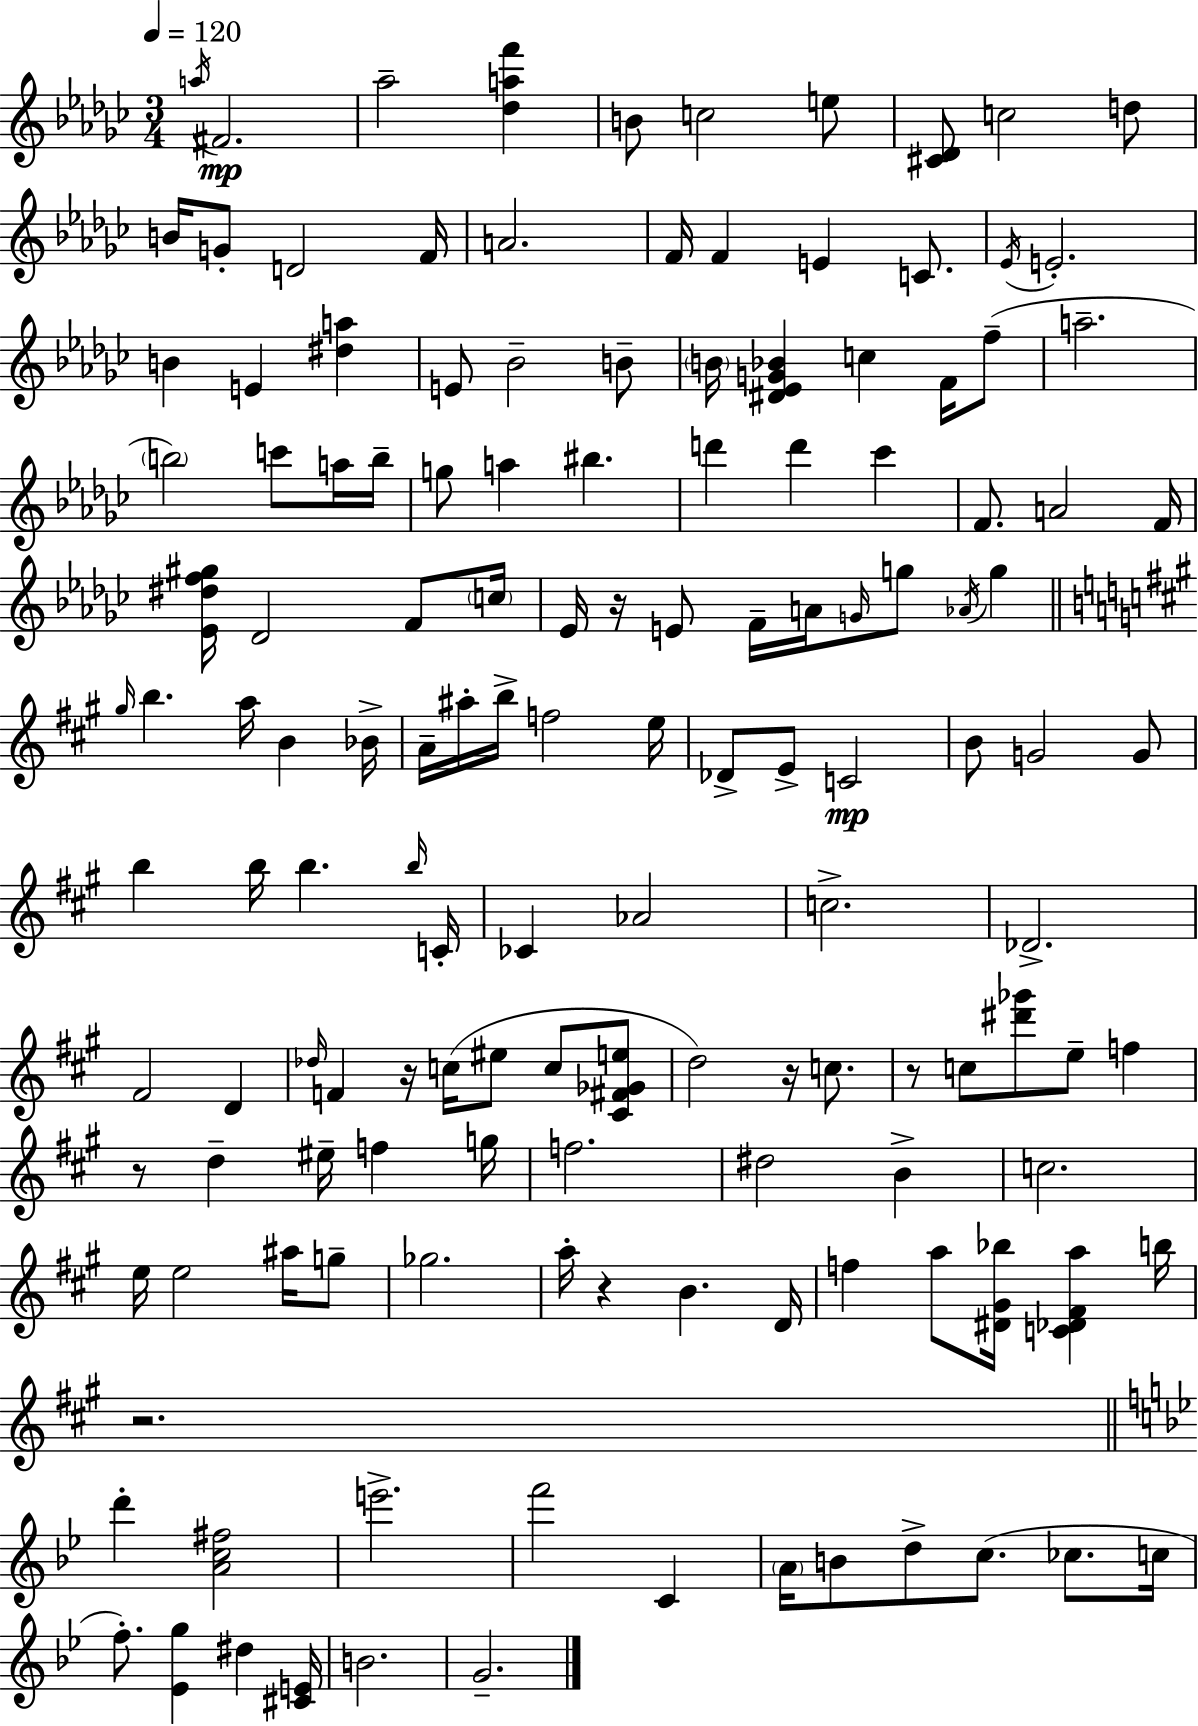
{
  \clef treble
  \numericTimeSignature
  \time 3/4
  \key ees \minor
  \tempo 4 = 120
  \acciaccatura { a''16 }\mp fis'2. | aes''2-- <des'' a'' f'''>4 | b'8 c''2 e''8 | <cis' des'>8 c''2 d''8 | \break b'16 g'8-. d'2 f'16 | a'2. | f'16 f'4 e'4 c'8. | \acciaccatura { ees'16 } e'2.-. | \break b'4 e'4 <dis'' a''>4 | e'8 bes'2-- b'8-- | \parenthesize b'16 <dis' ees' g' bes'>4 c''4 f'16 f''8--( | a''2.-- | \break \parenthesize b''2) c'''8 a''16 b''16-- | g''8 a''4 bis''4. | d'''4 d'''4 ces'''4 | f'8. a'2 f'16 | \break <ees' dis'' f'' gis''>16 des'2 f'8 \parenthesize c''16 | ees'16 r16 e'8 f'16-- a'16 \grace { g'16 } g''8 \acciaccatura { aes'16 } g''4 | \bar "||" \break \key a \major \grace { gis''16 } b''4. a''16 b'4 bes'16-> | a'16-- ais''16-. b''16-> f''2 e''16 | des'8-> e'8-> c'2\mp | b'8 g'2 g'8 | \break b''4 b''16 b''4. \grace { b''16 } c'16-. | ces'4 aes'2 | c''2.-> | des'2.-> | \break fis'2 d'4 | \grace { des''16 } f'4 r16 c''16( eis''8 c''8 <cis' fis' ges' e''>8 | d''2) r16 c''8. | r8 c''8 <dis''' ges'''>8 e''8-- f''4 | \break r8 d''4-- eis''16-- f''4 g''16 | f''2. | dis''2 b'4-> | c''2. | \break e''16 e''2 ais''16 g''8-- | ges''2. | a''16-. r4 b'4. d'16 | f''4 a''8 <dis' gis' bes''>16 <c' des' fis' a''>4 b''16 | \break r2. | \bar "||" \break \key bes \major d'''4-. <a' c'' fis''>2 | e'''2.-> | f'''2 c'4 | \parenthesize a'16 b'8 d''8-> c''8.( ces''8. c''16 | \break f''8.-.) <ees' g''>4 dis''4 <cis' e'>16 | b'2. | g'2.-- | \bar "|."
}